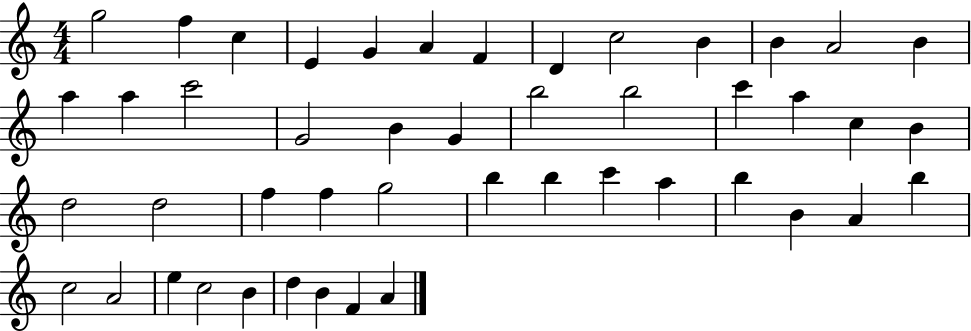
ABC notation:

X:1
T:
M:4/4
L:1/8
K:C
g4 f2 c2 | E2 G2 A2 F2 | D2 c4 B2 | B2 A4 B2 |
a2 a2 c'4 | G4 B2 G2 | b4 b4 | c'2 a2 c2 B2 |
d4 d4 | f2 f2 g4 | b2 b2 c'2 a2 | b2 B2 A2 b2 |
c4 A4 | e2 c4 B2 | d2 B2 F2 A2 |]